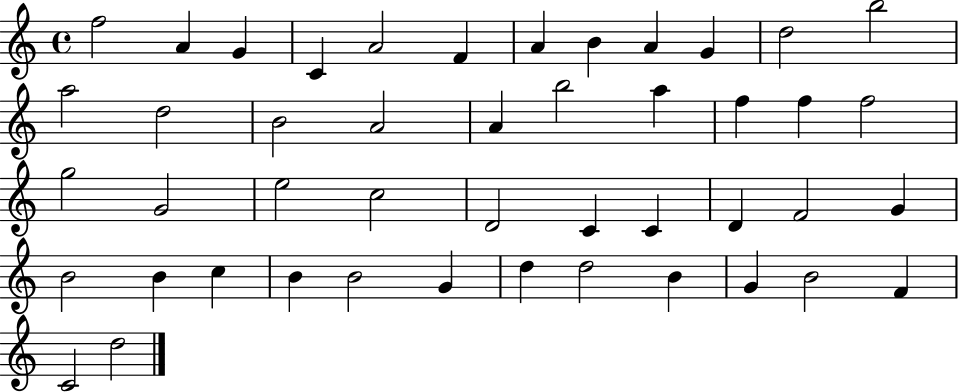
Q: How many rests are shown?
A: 0